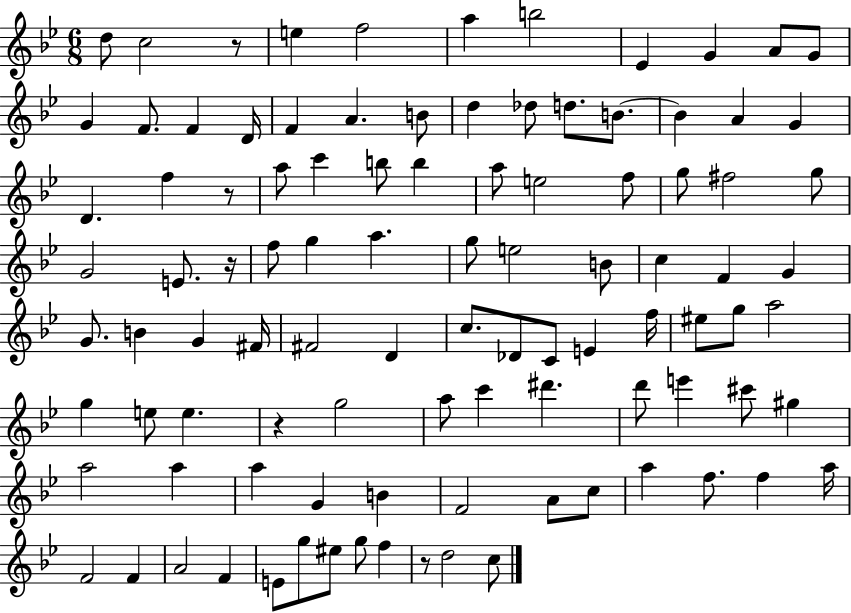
{
  \clef treble
  \numericTimeSignature
  \time 6/8
  \key bes \major
  d''8 c''2 r8 | e''4 f''2 | a''4 b''2 | ees'4 g'4 a'8 g'8 | \break g'4 f'8. f'4 d'16 | f'4 a'4. b'8 | d''4 des''8 d''8. b'8.~ | b'4 a'4 g'4 | \break d'4. f''4 r8 | a''8 c'''4 b''8 b''4 | a''8 e''2 f''8 | g''8 fis''2 g''8 | \break g'2 e'8. r16 | f''8 g''4 a''4. | g''8 e''2 b'8 | c''4 f'4 g'4 | \break g'8. b'4 g'4 fis'16 | fis'2 d'4 | c''8. des'8 c'8 e'4 f''16 | eis''8 g''8 a''2 | \break g''4 e''8 e''4. | r4 g''2 | a''8 c'''4 dis'''4. | d'''8 e'''4 cis'''8 gis''4 | \break a''2 a''4 | a''4 g'4 b'4 | f'2 a'8 c''8 | a''4 f''8. f''4 a''16 | \break f'2 f'4 | a'2 f'4 | e'8 g''8 eis''8 g''8 f''4 | r8 d''2 c''8 | \break \bar "|."
}